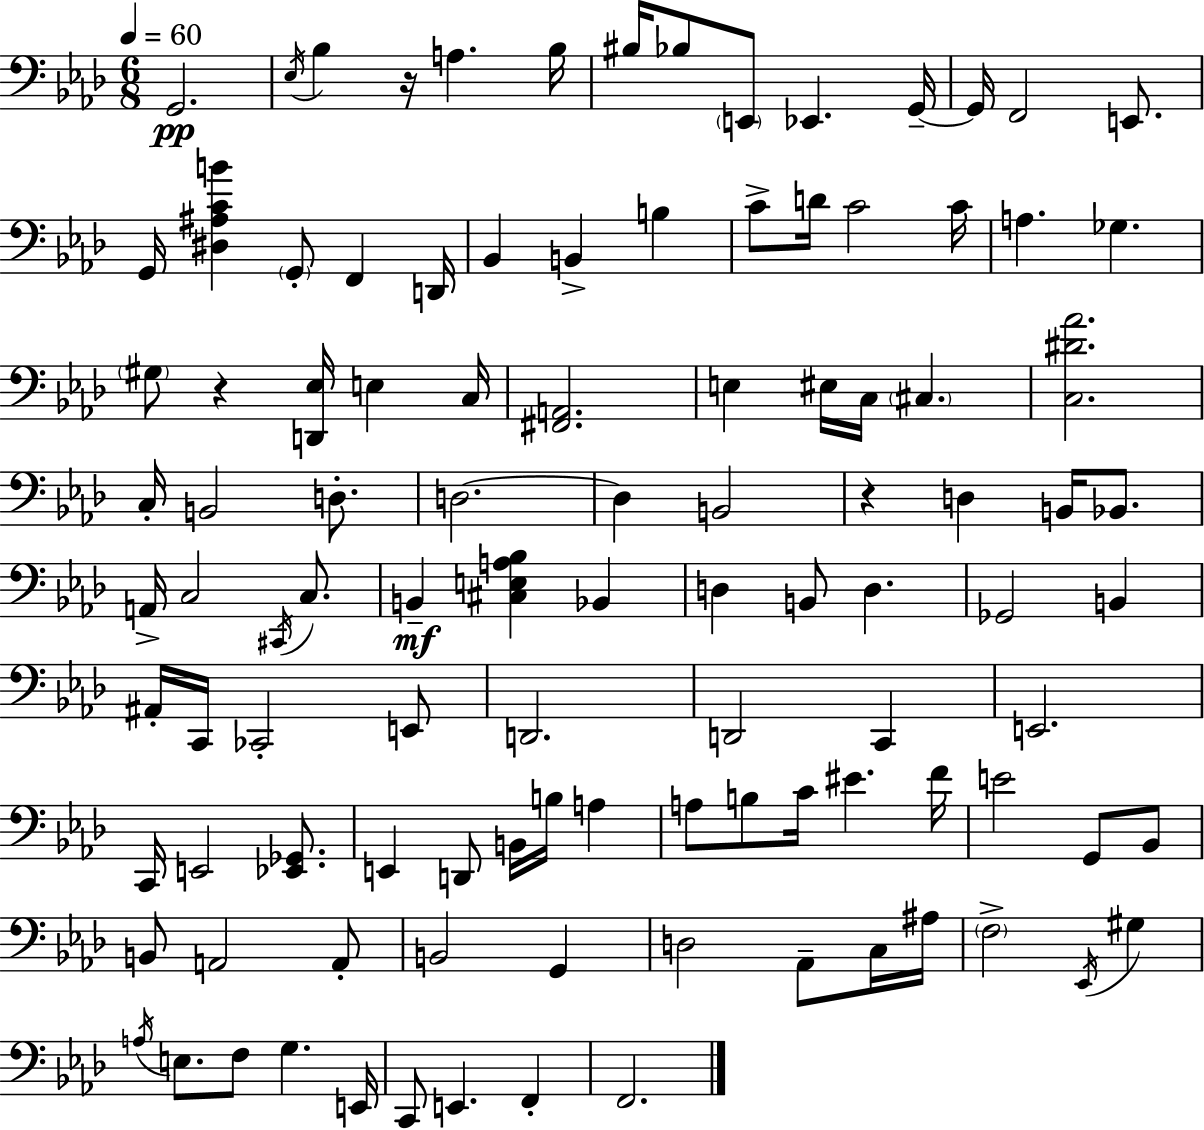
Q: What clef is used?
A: bass